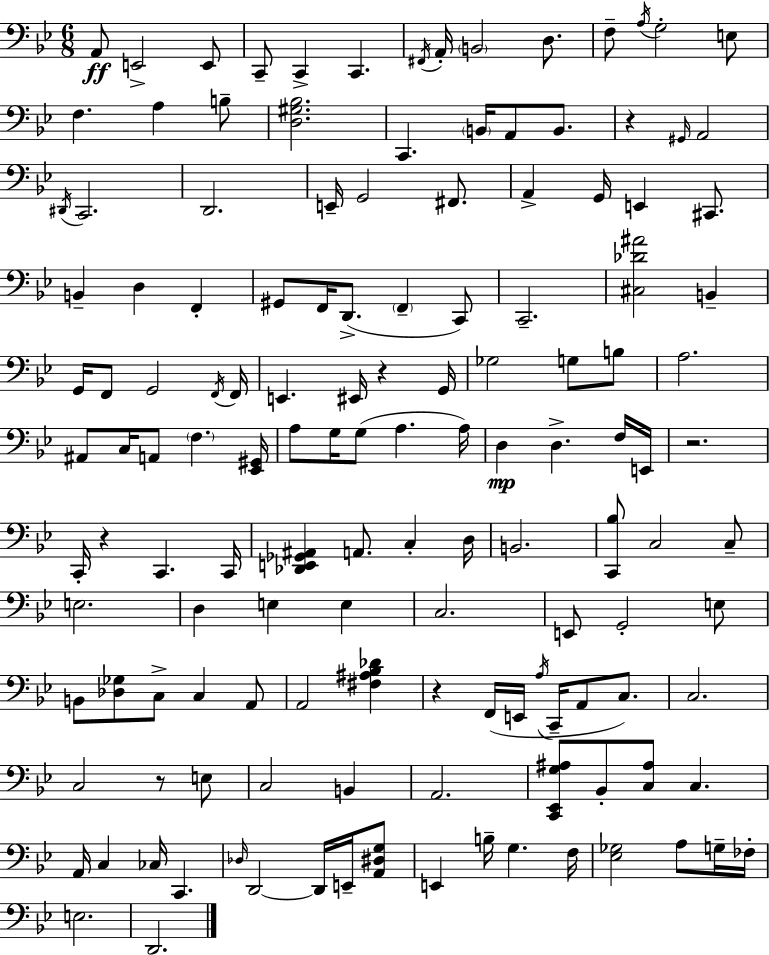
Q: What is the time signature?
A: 6/8